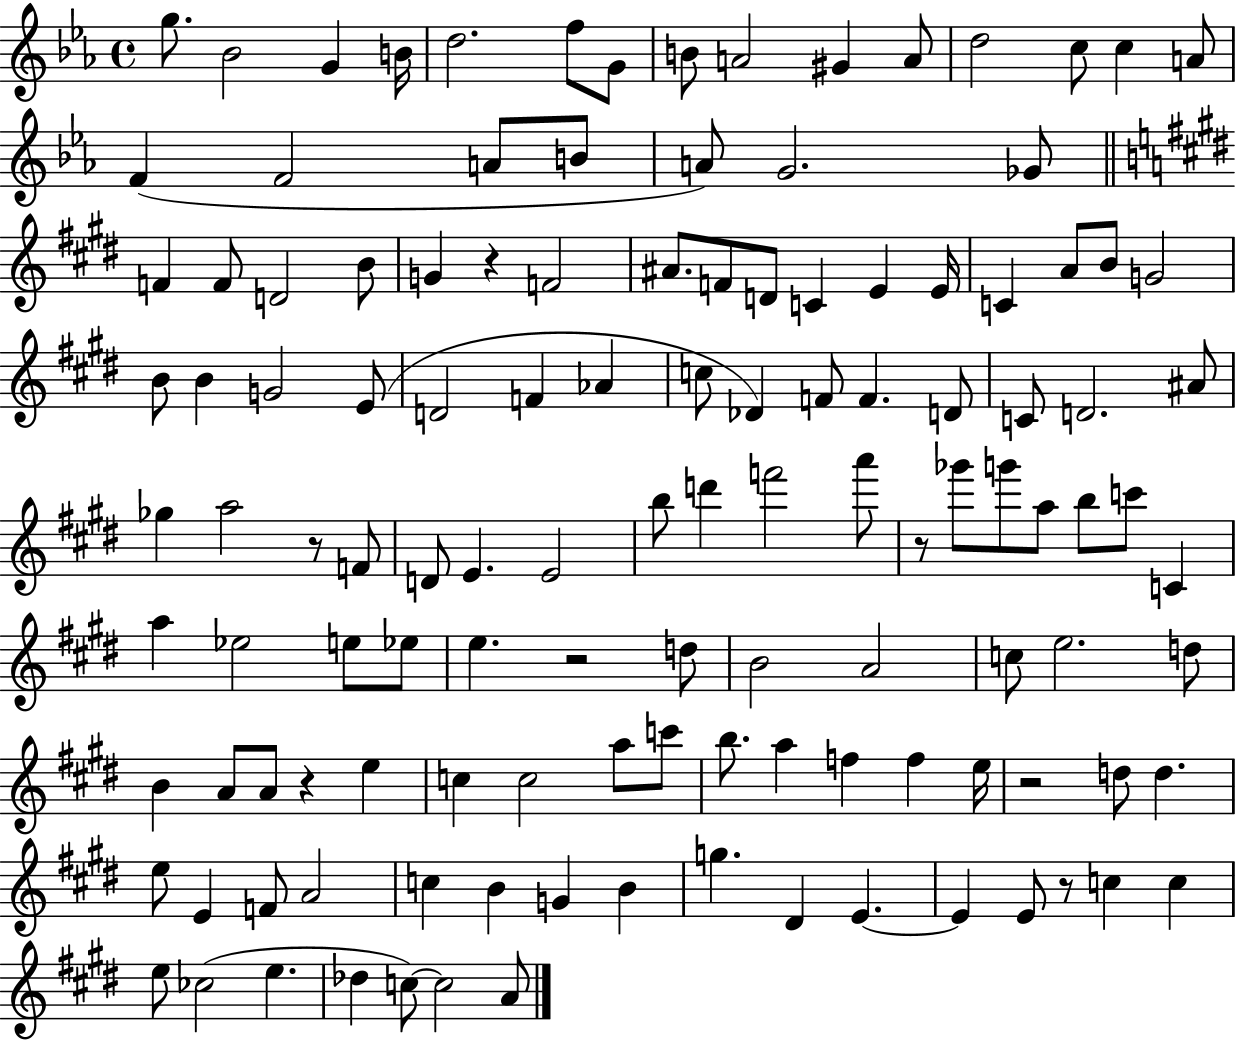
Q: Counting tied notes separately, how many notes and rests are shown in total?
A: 124